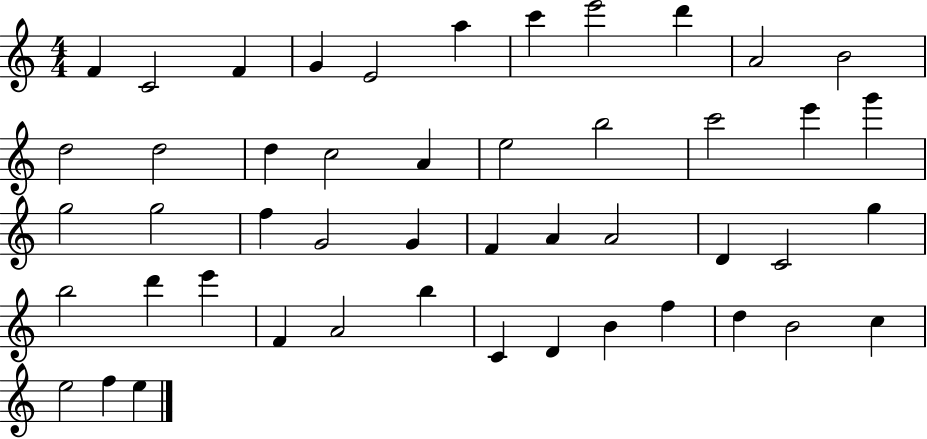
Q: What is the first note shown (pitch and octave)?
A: F4